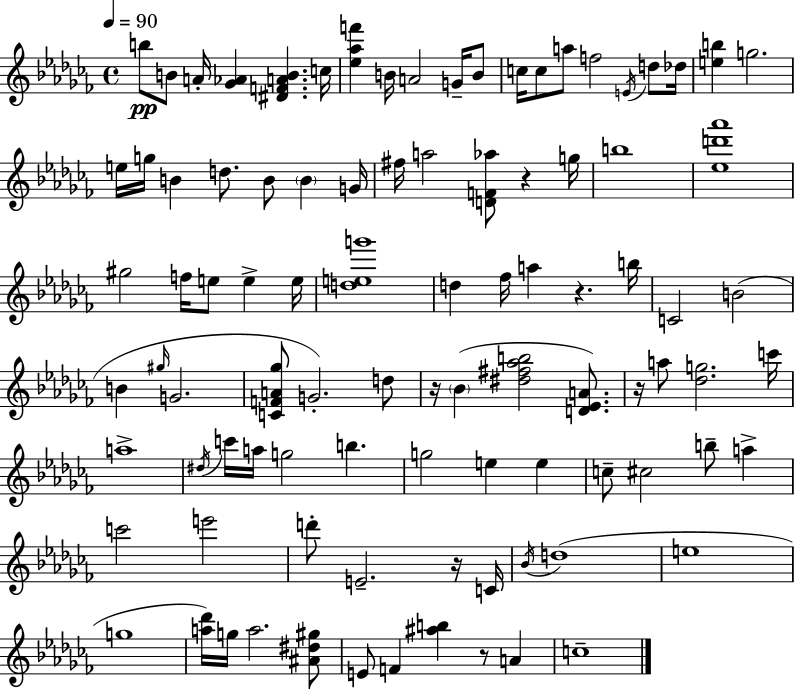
B5/e B4/e A4/s [Gb4,Ab4]/q [D#4,F4,A4,B4]/q. C5/s [Eb5,Ab5,F6]/q B4/s A4/h G4/s B4/e C5/s C5/e A5/e F5/h {E4/s} D5/e Db5/s [E5,B5]/q G5/h. E5/s G5/s B4/q D5/e. B4/e B4/q G4/s F#5/s A5/h [D4,F4,Ab5]/e R/q G5/s B5/w [Eb5,D6,Ab6]/w G#5/h F5/s E5/e E5/q E5/s [D5,E5,G6]/w D5/q Fb5/s A5/q R/q. B5/s C4/h B4/h B4/q {G#5/s} G4/h. [C4,F4,A4,Gb5]/e G4/h. D5/e R/s Bb4/q [D#5,F#5,Ab5,B5]/h [D4,Eb4,A4]/e. R/s A5/e [Db5,G5]/h. C6/s A5/w {D#5/s} C6/s A5/s G5/h B5/q. G5/h E5/q E5/q C5/e C#5/h B5/e A5/q C6/h E6/h D6/e E4/h. R/s C4/s {Bb4/s} D5/w E5/w G5/w [A5,Db6]/s G5/s A5/h. [A#4,D#5,G#5]/e E4/e F4/q [A#5,B5]/q R/e A4/q C5/w